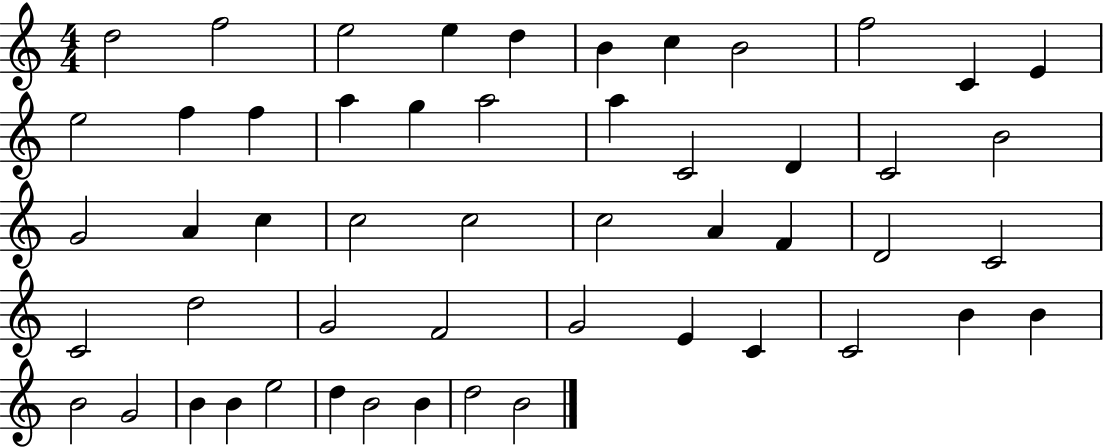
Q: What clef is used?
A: treble